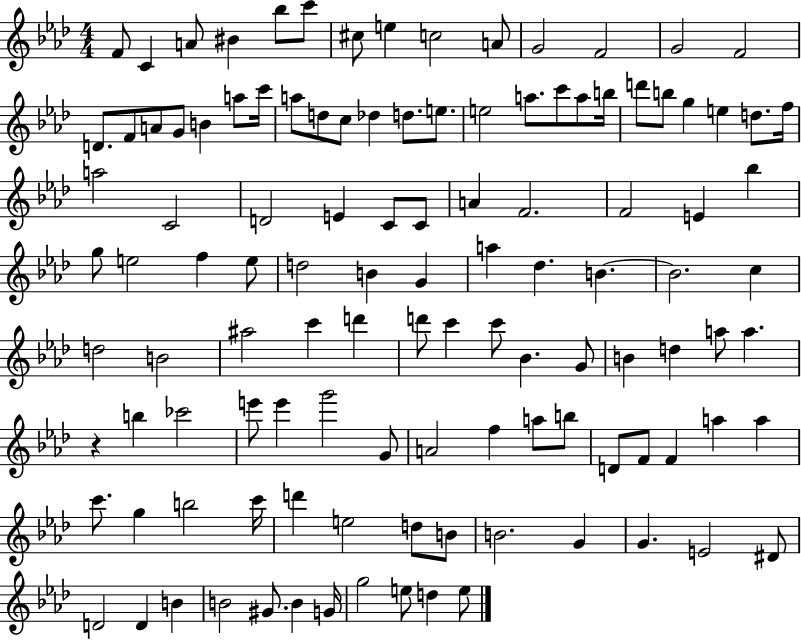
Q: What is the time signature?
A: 4/4